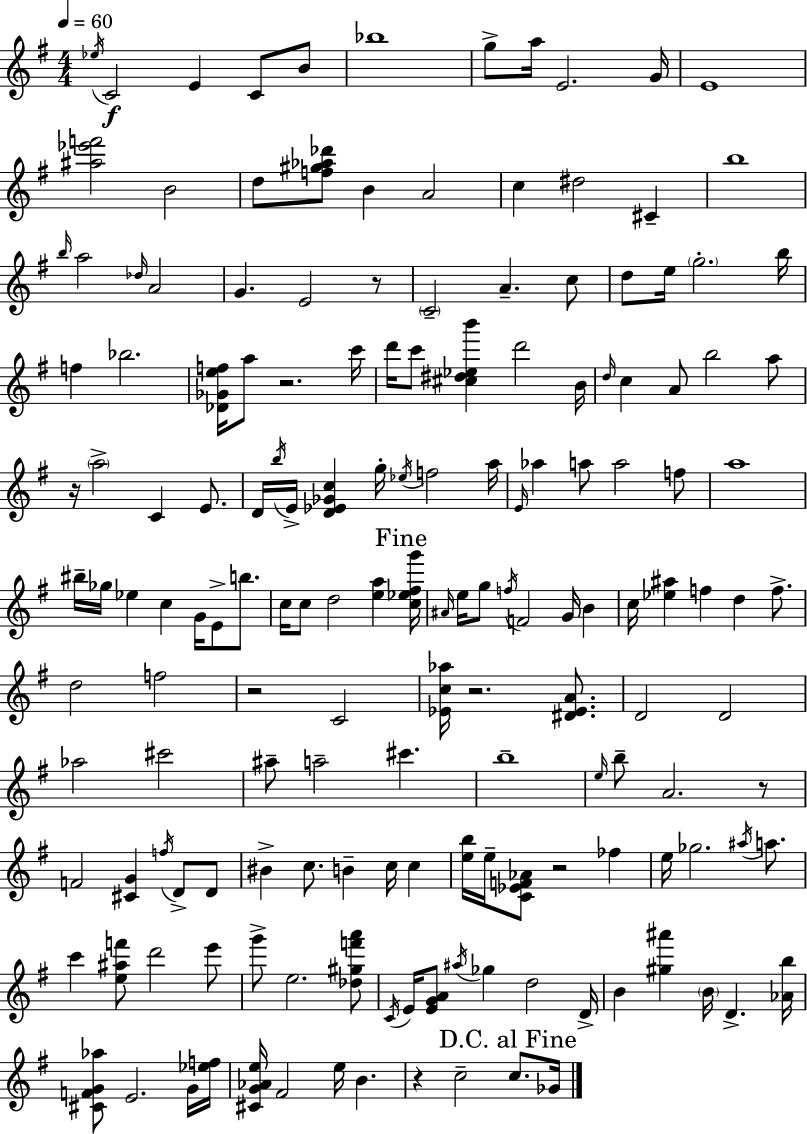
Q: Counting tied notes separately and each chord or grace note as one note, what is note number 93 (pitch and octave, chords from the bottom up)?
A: C4